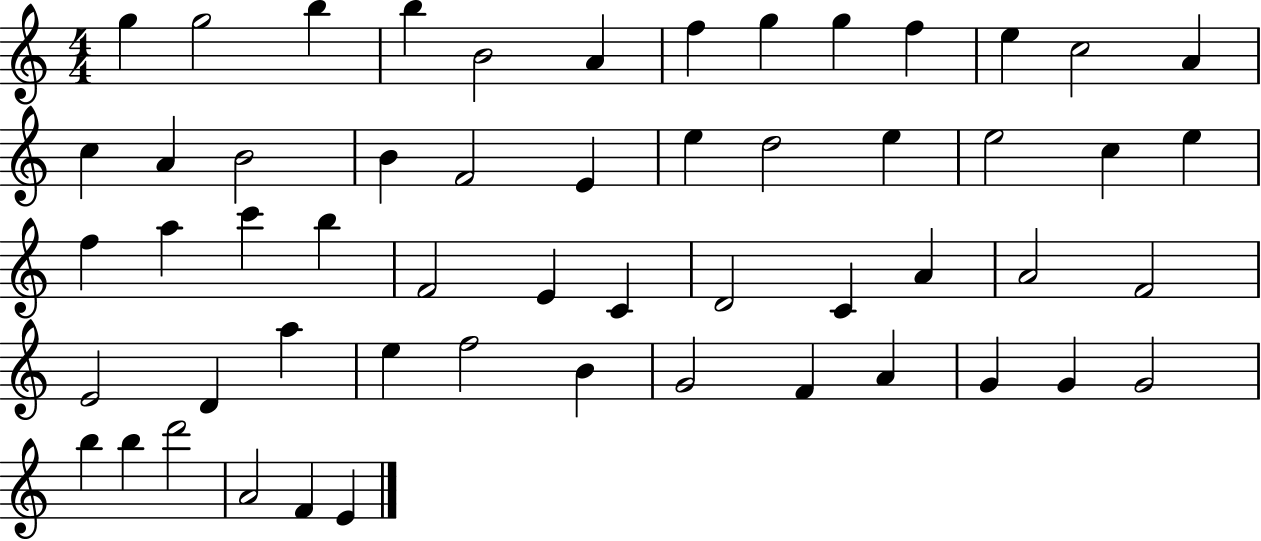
{
  \clef treble
  \numericTimeSignature
  \time 4/4
  \key c \major
  g''4 g''2 b''4 | b''4 b'2 a'4 | f''4 g''4 g''4 f''4 | e''4 c''2 a'4 | \break c''4 a'4 b'2 | b'4 f'2 e'4 | e''4 d''2 e''4 | e''2 c''4 e''4 | \break f''4 a''4 c'''4 b''4 | f'2 e'4 c'4 | d'2 c'4 a'4 | a'2 f'2 | \break e'2 d'4 a''4 | e''4 f''2 b'4 | g'2 f'4 a'4 | g'4 g'4 g'2 | \break b''4 b''4 d'''2 | a'2 f'4 e'4 | \bar "|."
}